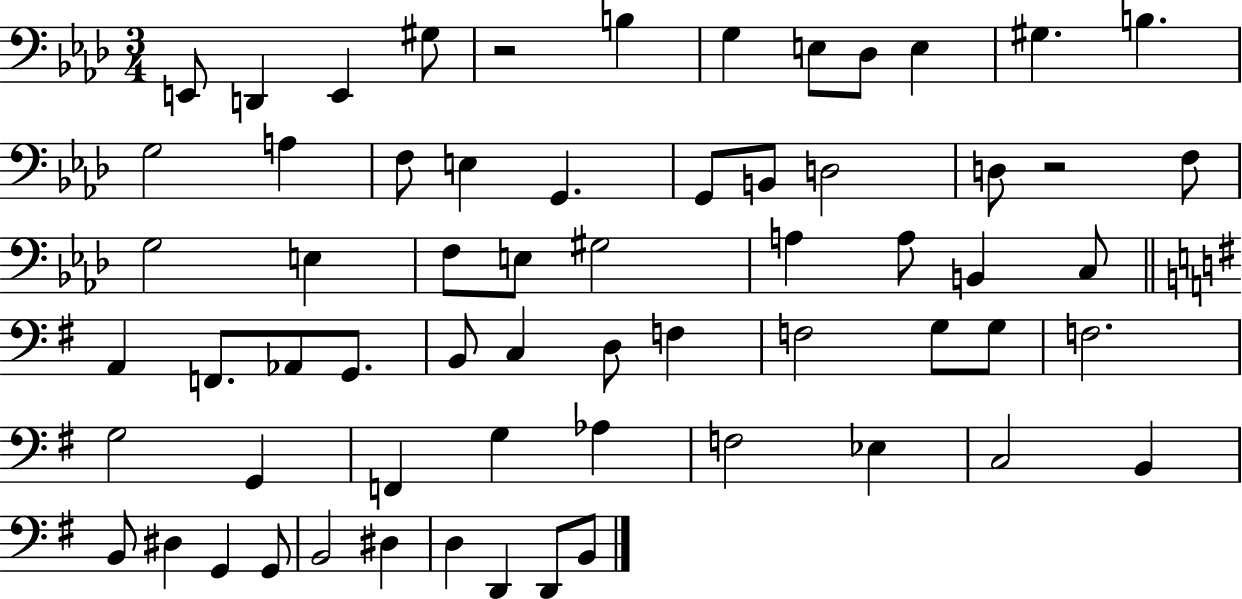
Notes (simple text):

E2/e D2/q E2/q G#3/e R/h B3/q G3/q E3/e Db3/e E3/q G#3/q. B3/q. G3/h A3/q F3/e E3/q G2/q. G2/e B2/e D3/h D3/e R/h F3/e G3/h E3/q F3/e E3/e G#3/h A3/q A3/e B2/q C3/e A2/q F2/e. Ab2/e G2/e. B2/e C3/q D3/e F3/q F3/h G3/e G3/e F3/h. G3/h G2/q F2/q G3/q Ab3/q F3/h Eb3/q C3/h B2/q B2/e D#3/q G2/q G2/e B2/h D#3/q D3/q D2/q D2/e B2/e